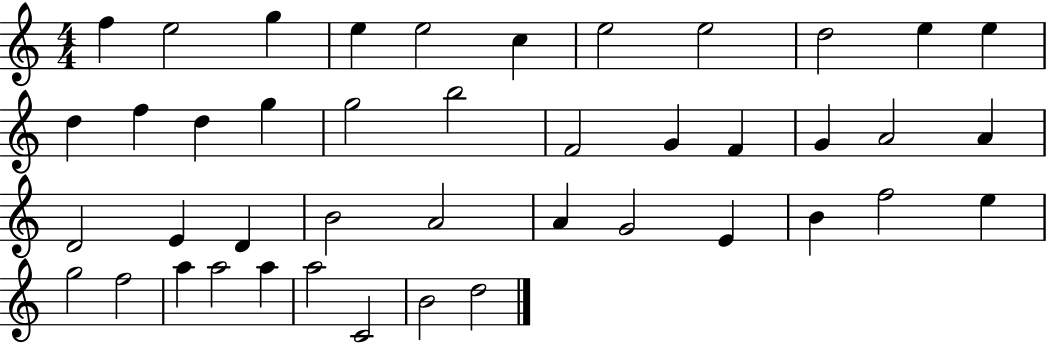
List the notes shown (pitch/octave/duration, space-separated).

F5/q E5/h G5/q E5/q E5/h C5/q E5/h E5/h D5/h E5/q E5/q D5/q F5/q D5/q G5/q G5/h B5/h F4/h G4/q F4/q G4/q A4/h A4/q D4/h E4/q D4/q B4/h A4/h A4/q G4/h E4/q B4/q F5/h E5/q G5/h F5/h A5/q A5/h A5/q A5/h C4/h B4/h D5/h